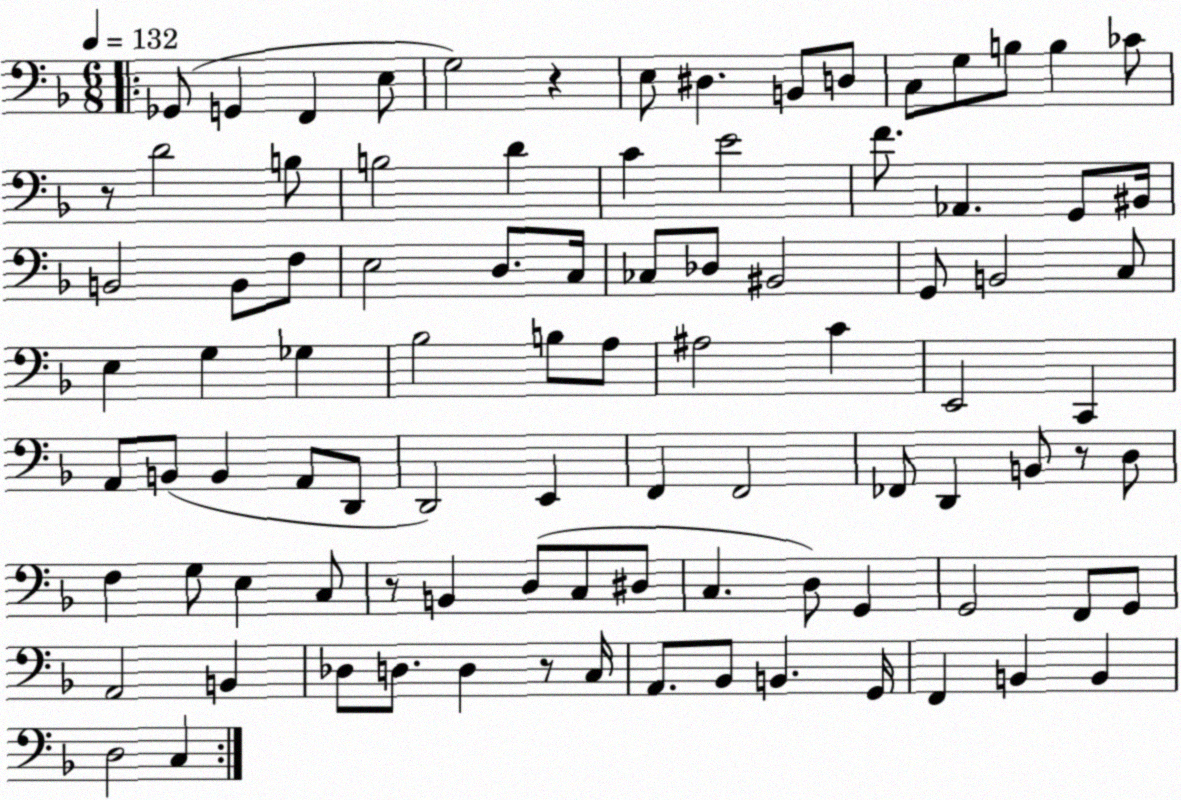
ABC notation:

X:1
T:
M:6/8
L:1/8
Q:1/4=132
K:F clef=bass
|: (_G,, =G,,2 F,,2 E, | G,4) z2 | E, ^D,3 =B,, =D, | C, G, =B, =B,2 _C |
z D4 =B, | =B,4 D2 | C2 E4 | F3/2 _A,,3 G,, ^B,,/2 |
=B,,4 =B,, F, | E,4 D,3/2 C,/2 | _C, _D, ^B,,4 | G,, =B,,4 C, |
E,2 G,2 _G,2 | B,4 =B, A, | ^A,4 C2 | E,,4 C,,2 |
A,, (=B,, =B,,2 A,, D,, | D,,4) E,,2 | F,,2 F,,4 | _F,, D,,2 =B,, z D, |
F,2 G, E,2 C, | z =B,,2 (D, C, ^D, | C,3 D,) G,,2 | G,,4 F,, G,, |
A,,4 =B,,2 | _D, =D,3/2 =D,2 z C,/2 | A,,3/2 B,, =B,,3 G,,/2 | F,,2 =B,,2 =B,,2 |
D,4 C,2 :|